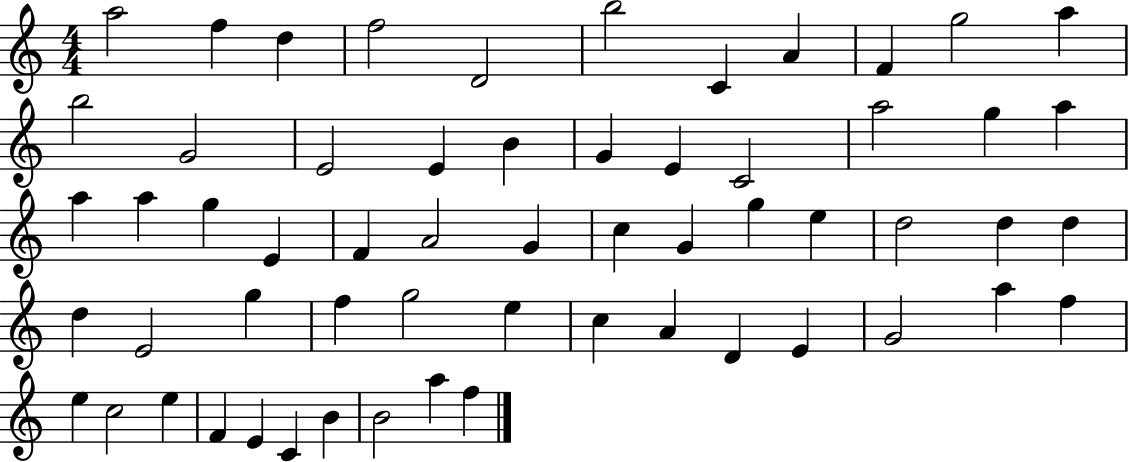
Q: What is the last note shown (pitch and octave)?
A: F5